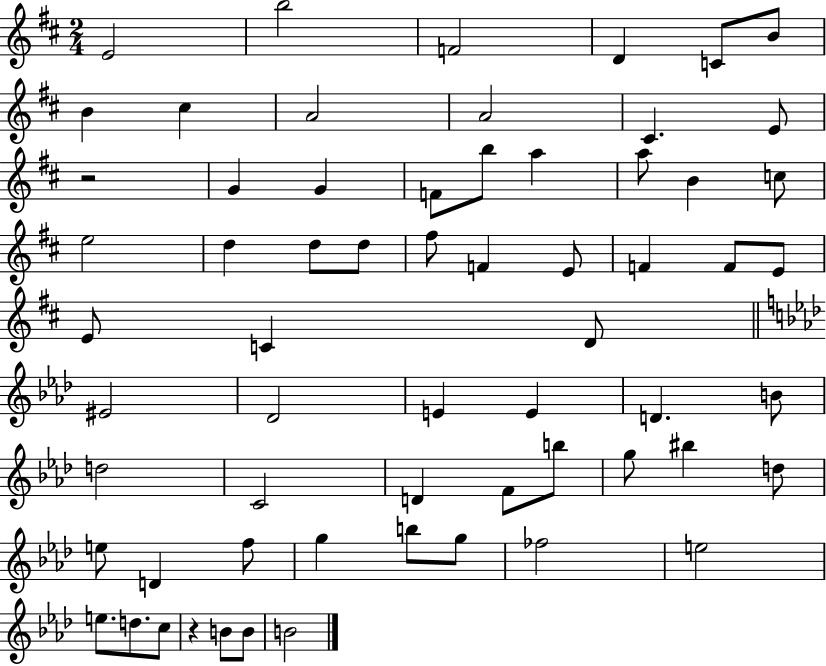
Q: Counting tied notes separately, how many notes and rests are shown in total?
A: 63